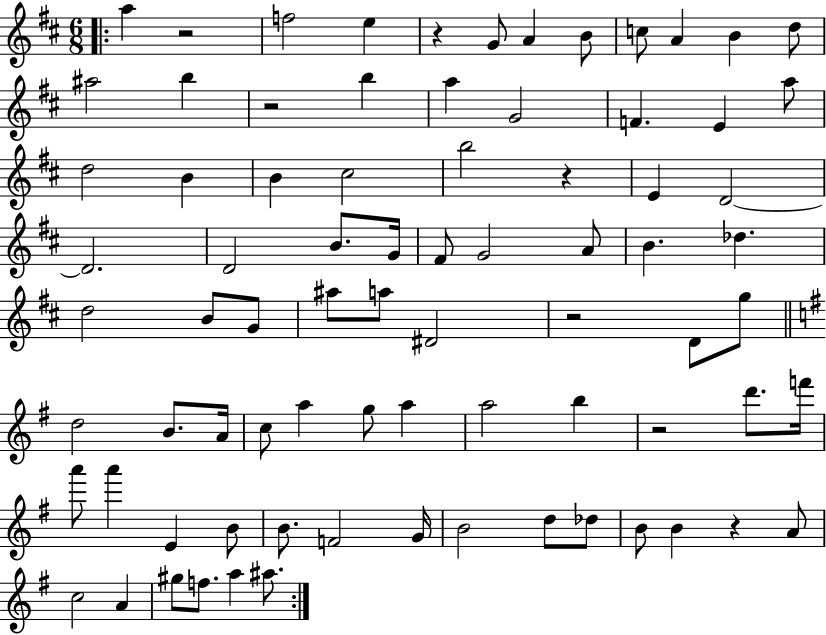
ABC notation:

X:1
T:
M:6/8
L:1/8
K:D
|: a2 z4 | =f4 e2 | z2 G A2 B | =c A2 B2 d |
^a4 b2 | z4 b2 | a2 G4 | =F3 E2 a |
d4 B2 | B2 c4 | b4 z2 | E2 D4- |
D6 | D4 B3/2 G/2 | F G4 A | B3 _d3 |
d4 B G | ^a =a ^D4 | z4 D g ||
K:G
d4 B3/2 A/2 | c a2 g a2 | a4 b2 | z4 d'3/2 =f'/2 |
a' a'2 E2 B | B3/2 =F4 G/2 | B4 d _d | B B2 z2 A |
c4 A2 | ^g =f3/2 a2 ^a3/2 :|